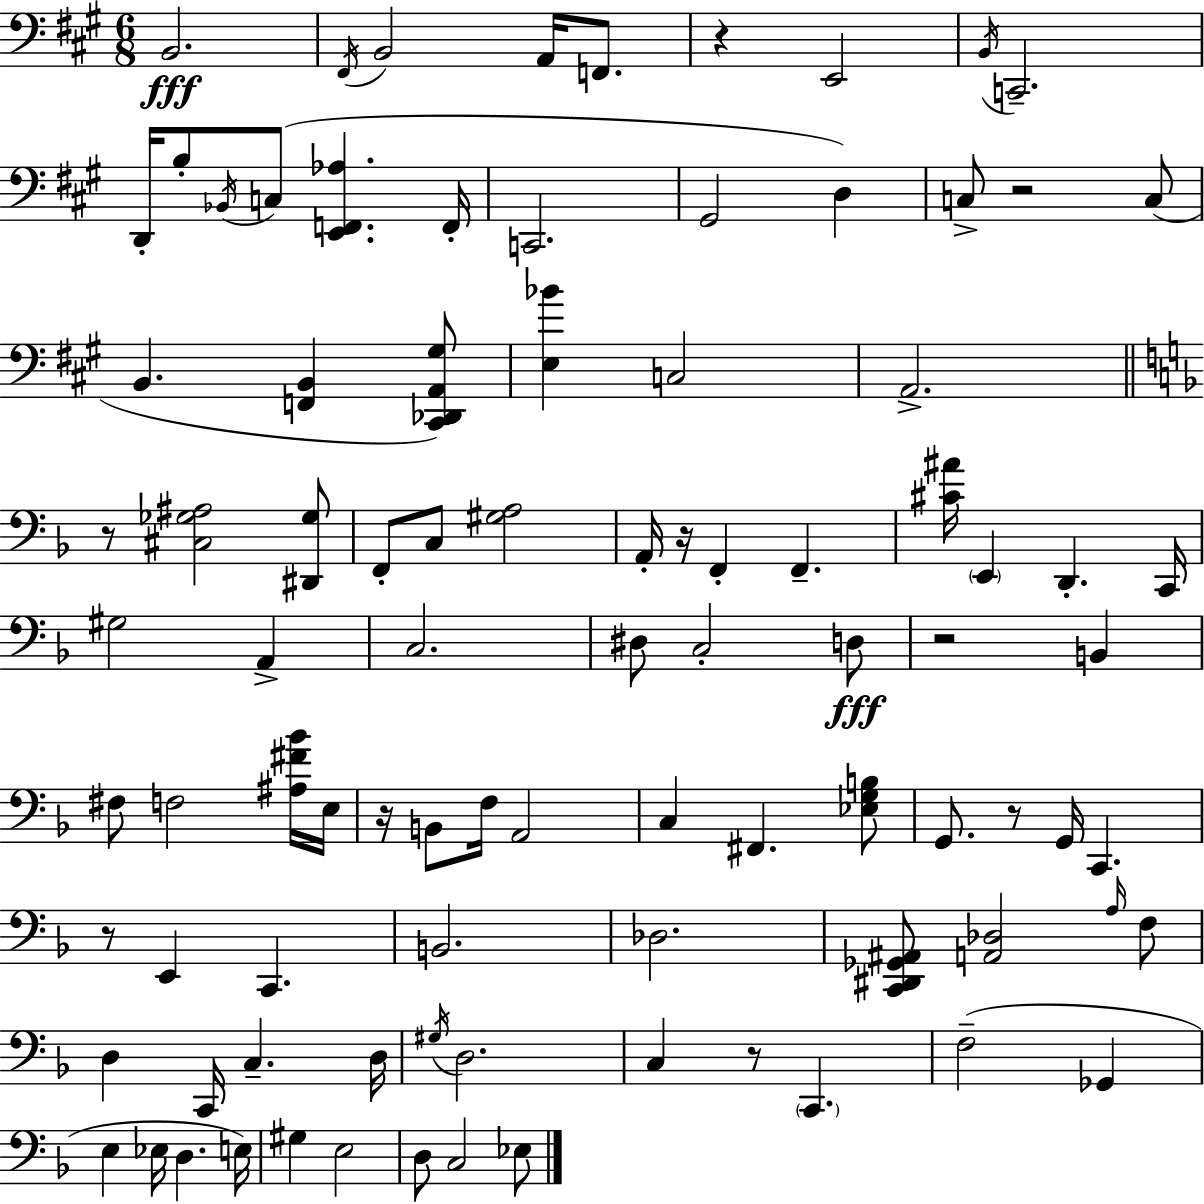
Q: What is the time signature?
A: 6/8